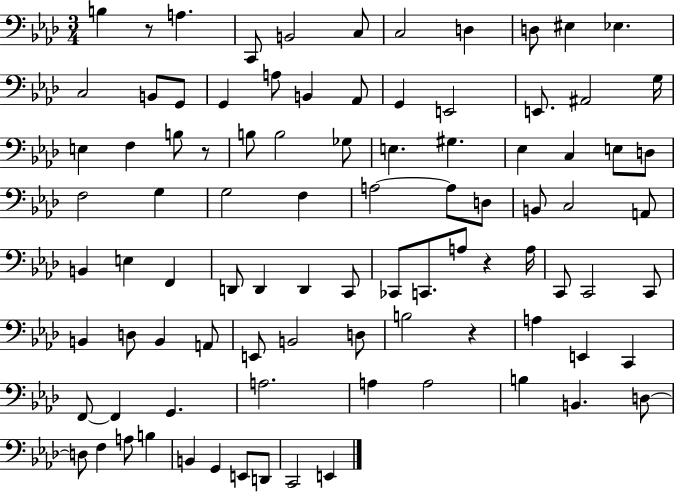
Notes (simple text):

B3/q R/e A3/q. C2/e B2/h C3/e C3/h D3/q D3/e E#3/q Eb3/q. C3/h B2/e G2/e G2/q A3/e B2/q Ab2/e G2/q E2/h E2/e. A#2/h G3/s E3/q F3/q B3/e R/e B3/e B3/h Gb3/e E3/q. G#3/q. Eb3/q C3/q E3/e D3/e F3/h G3/q G3/h F3/q A3/h A3/e D3/e B2/e C3/h A2/e B2/q E3/q F2/q D2/e D2/q D2/q C2/e Cb2/e C2/e. A3/e R/q A3/s C2/e C2/h C2/e B2/q D3/e B2/q A2/e E2/e B2/h D3/e B3/h R/q A3/q E2/q C2/q F2/e F2/q G2/q. A3/h. A3/q A3/h B3/q B2/q. D3/e D3/e F3/q A3/e B3/q B2/q G2/q E2/e D2/e C2/h E2/q